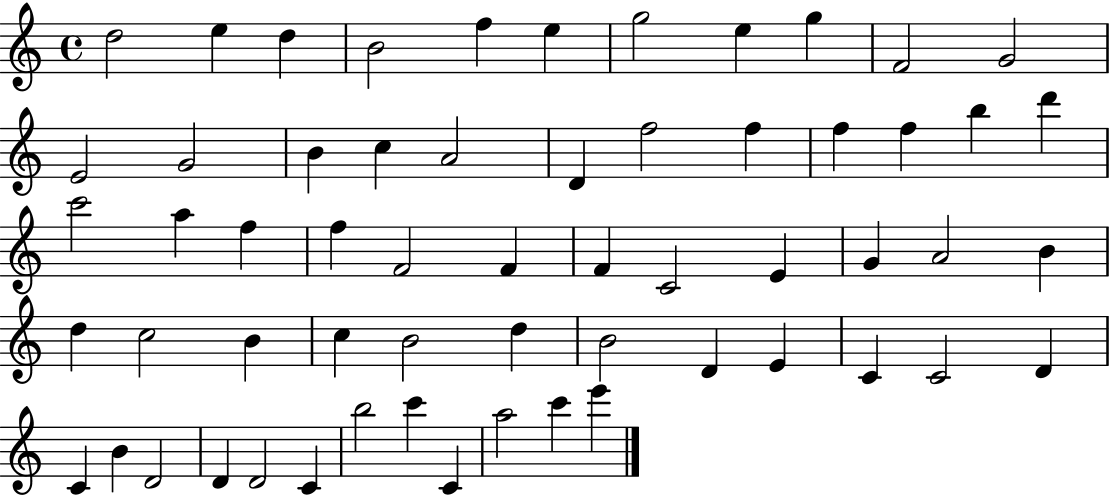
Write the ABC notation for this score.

X:1
T:
M:C
L:1/8
K:C
d4 e2 d2 | B4 f2 e2 | g4 e2 g2 | F4 G4 |
E4 G4 | B2 c2 A4 | D2 f4 f2 | f2 f2 b2 d'2 |
c'4 a2 f2 | f2 F4 F2 | F2 C4 E2 | G2 A4 B2 |
d2 c4 B2 | c2 B4 d2 | B4 D2 E2 | C2 C4 D2 |
C2 B2 D4 | D2 D4 C2 | b4 c'2 C2 | a4 c'2 e'2 |]